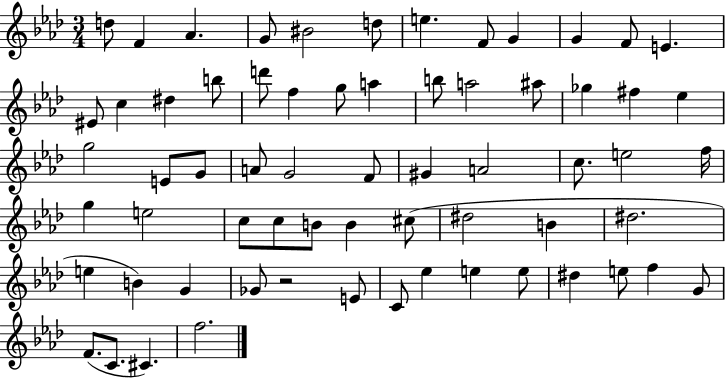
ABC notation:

X:1
T:
M:3/4
L:1/8
K:Ab
=d F2 A3 | G ^B4 =d | =e3 F G2 | G2 F =E3 |
^E c2 ^d2 =b | =d' f2 g =a2 | =b =a4 ^a | _g2 ^f2 e2 |
g4 =E G | =A G4 F | ^G2 =A4 | c3/2 =e4 f/2 |
g2 =e4 | c c =B =B2 (^c | ^d4 =B2 | ^d6 |
=e2 =B2) G2 | _G z4 =E | C e2 =e2 =e | ^d2 =e f2 G |
(F3/2 C3/2 ^C3) | f6 |]